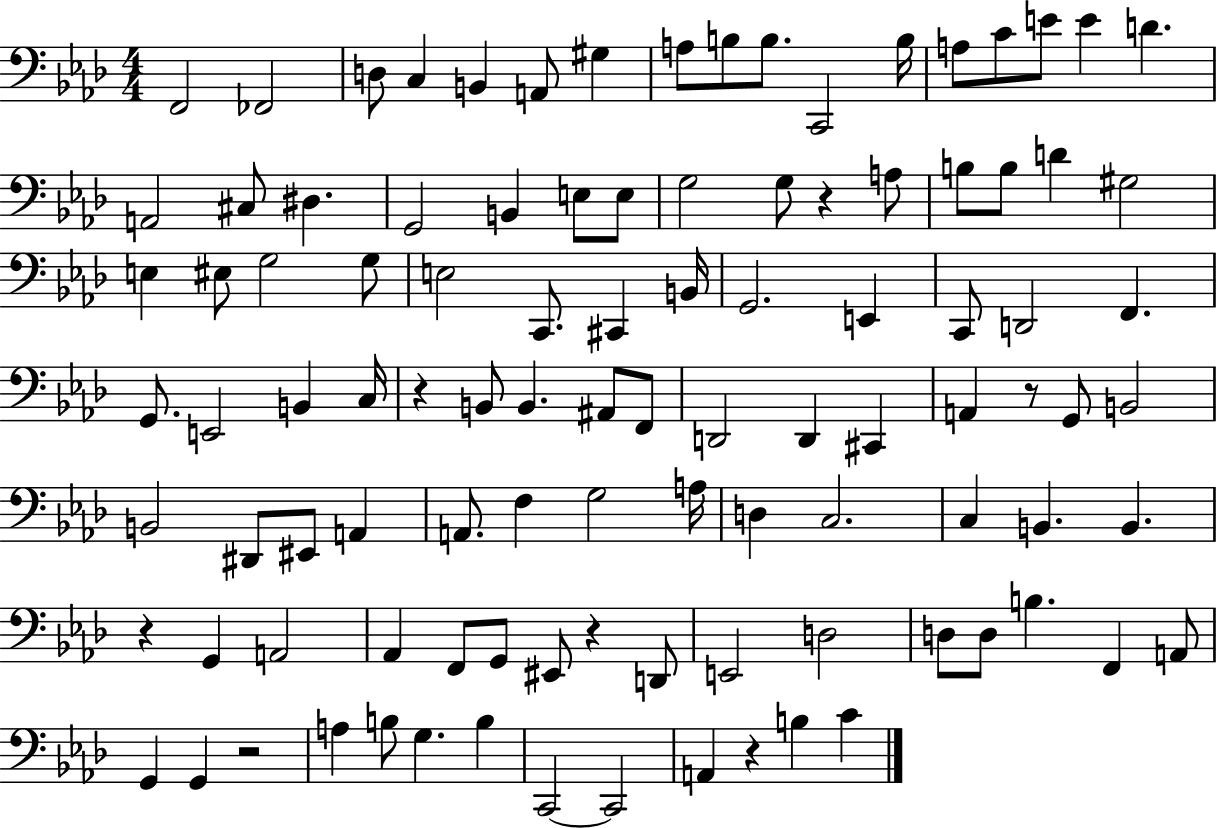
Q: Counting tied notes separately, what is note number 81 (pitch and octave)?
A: D3